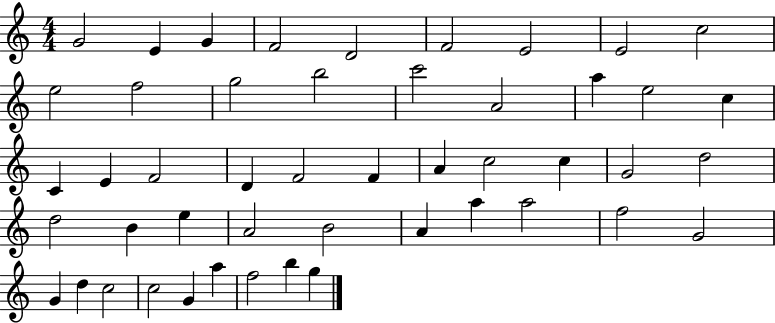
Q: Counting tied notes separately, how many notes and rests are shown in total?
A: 48